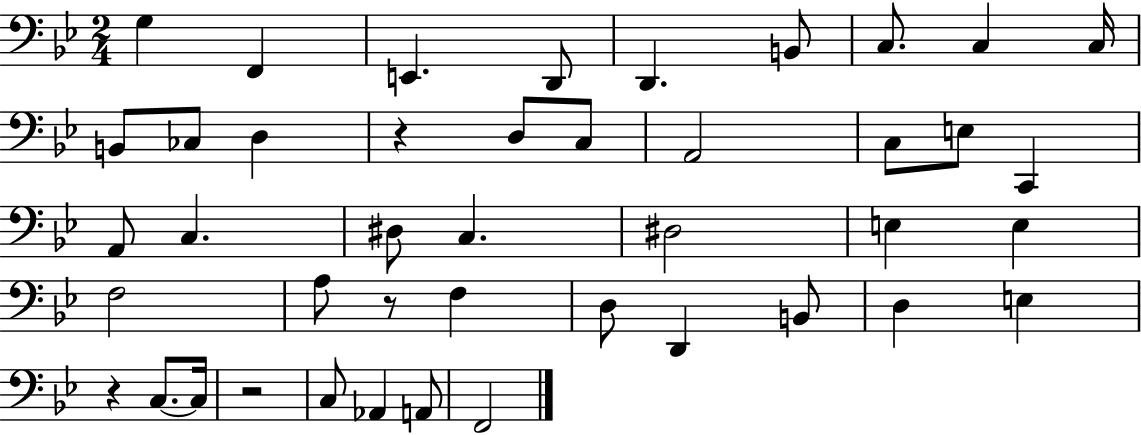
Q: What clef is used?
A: bass